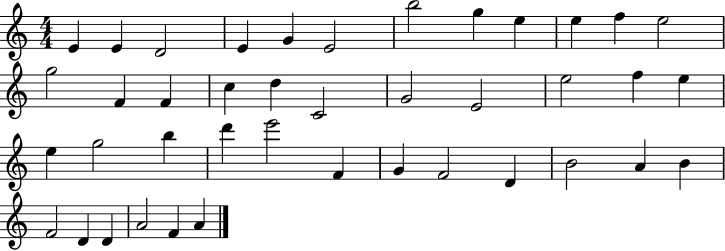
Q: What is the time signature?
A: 4/4